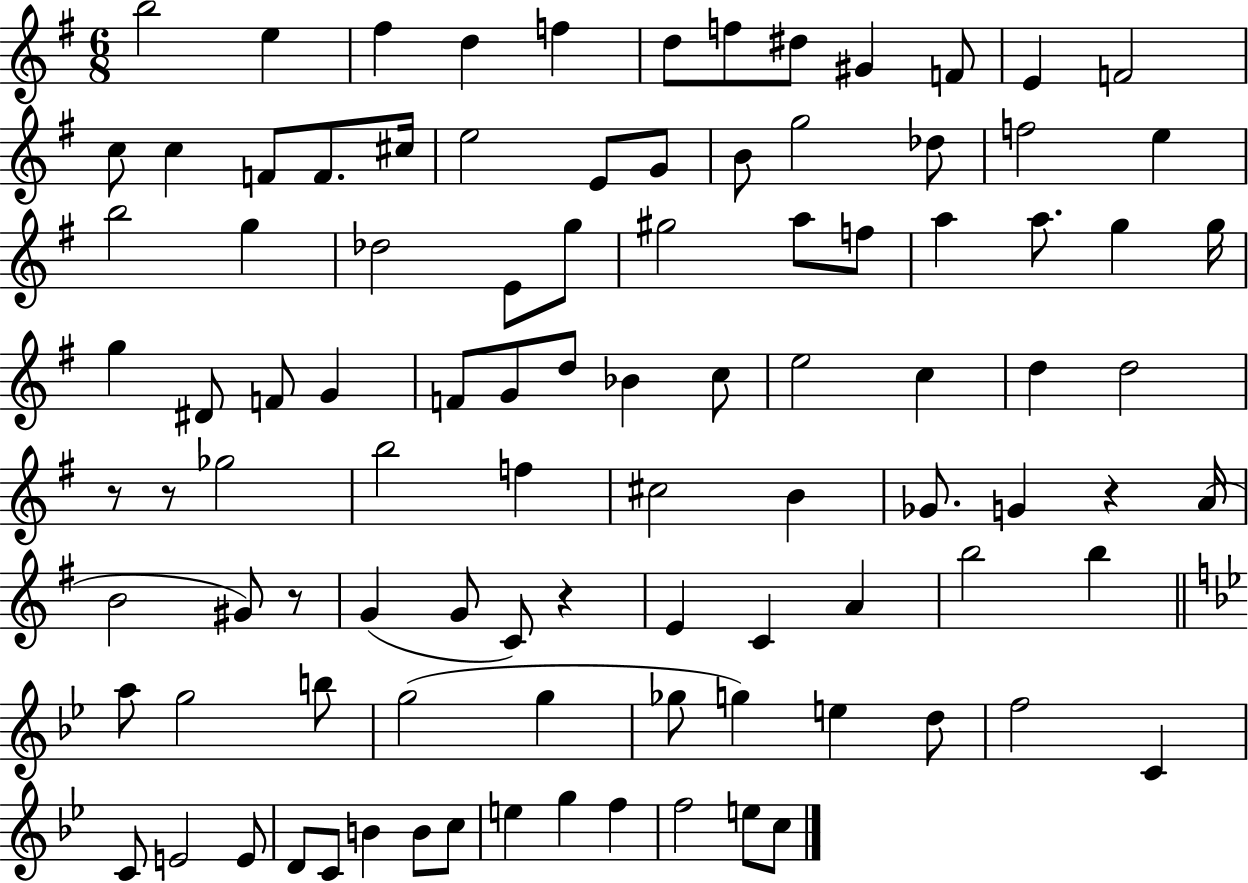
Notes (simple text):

B5/h E5/q F#5/q D5/q F5/q D5/e F5/e D#5/e G#4/q F4/e E4/q F4/h C5/e C5/q F4/e F4/e. C#5/s E5/h E4/e G4/e B4/e G5/h Db5/e F5/h E5/q B5/h G5/q Db5/h E4/e G5/e G#5/h A5/e F5/e A5/q A5/e. G5/q G5/s G5/q D#4/e F4/e G4/q F4/e G4/e D5/e Bb4/q C5/e E5/h C5/q D5/q D5/h R/e R/e Gb5/h B5/h F5/q C#5/h B4/q Gb4/e. G4/q R/q A4/s B4/h G#4/e R/e G4/q G4/e C4/e R/q E4/q C4/q A4/q B5/h B5/q A5/e G5/h B5/e G5/h G5/q Gb5/e G5/q E5/q D5/e F5/h C4/q C4/e E4/h E4/e D4/e C4/e B4/q B4/e C5/e E5/q G5/q F5/q F5/h E5/e C5/e